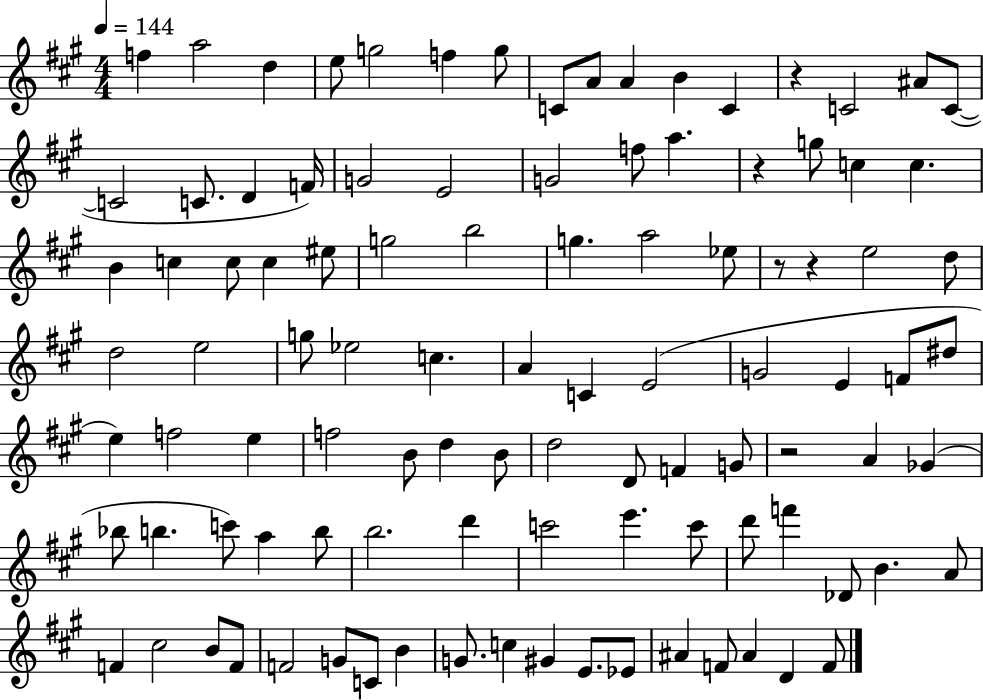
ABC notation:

X:1
T:
M:4/4
L:1/8
Q:1/4=144
K:A
=f2 a4 d2 | e =g4 =f2 =g | =C A A2 B2 =C2 | z2 =C4 ^A (=C- |
=C4 =C3/2 D2 =F/2) | =G4 E4 | =G4 =f a3 | z2 =g =c2 =c3 |
B2 =c2 =c =c2 ^e | =g4 b4 | =g3 a4 _e | z z2 e4 d |
d4 e4 | =g _e4 =c3 | A2 =C2 (E4 | =G4 E2 =F ^d |
e2) =f4 e2 | =f4 B d2 B | d4 D =F2 =G | z4 A2 (_G2 |
_b =b3 =c') a2 =b | b6 d'2 | =c'4 e'3 =c' | d' =f'2 _D B3 A |
=F2 c4 B =F | =F4 =G =C B2 | =G3/2 =c2 ^G2 E3/2 _E | ^A2 =F ^A2 D2 =F |]